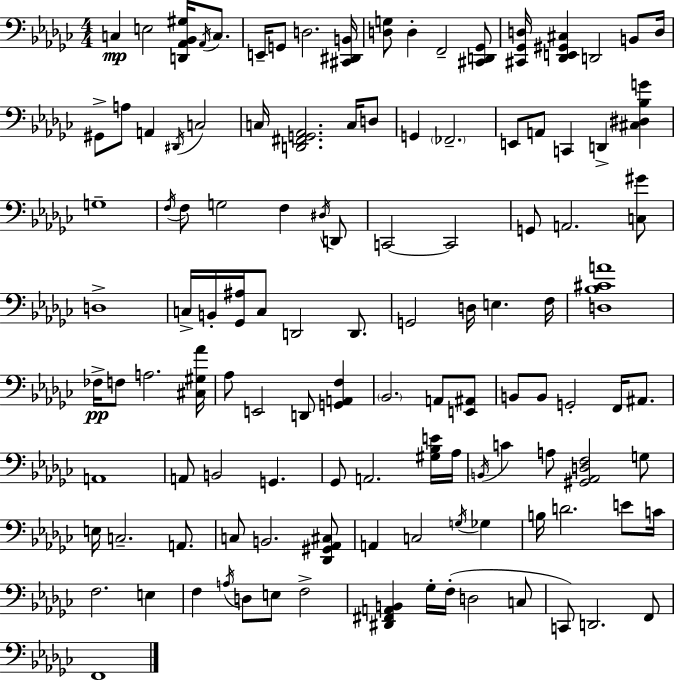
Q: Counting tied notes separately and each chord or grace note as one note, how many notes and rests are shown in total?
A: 117